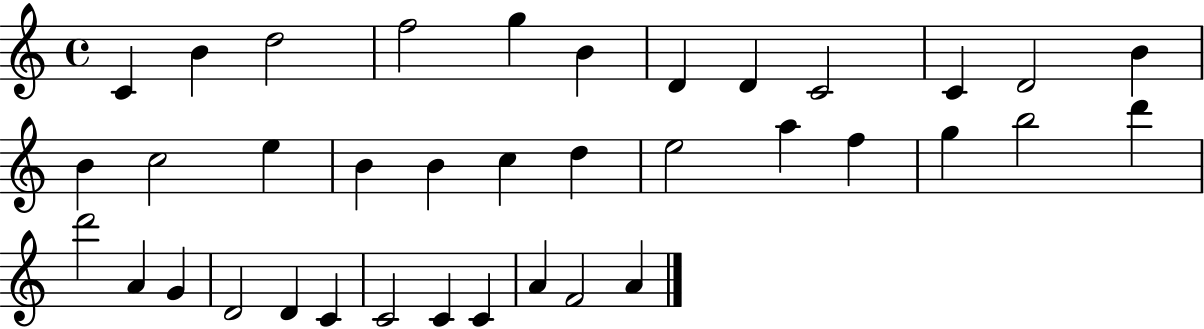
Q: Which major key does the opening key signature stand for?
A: C major